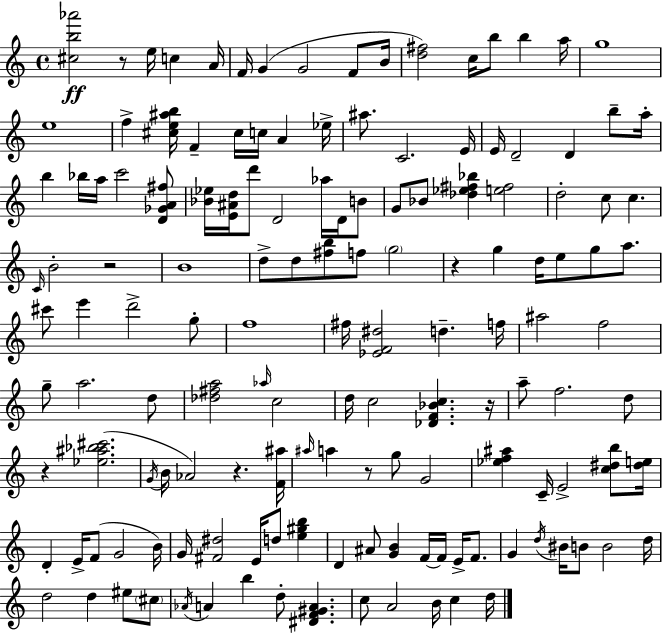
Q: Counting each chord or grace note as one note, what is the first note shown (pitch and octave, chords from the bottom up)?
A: [C#5,B5,Ab6]